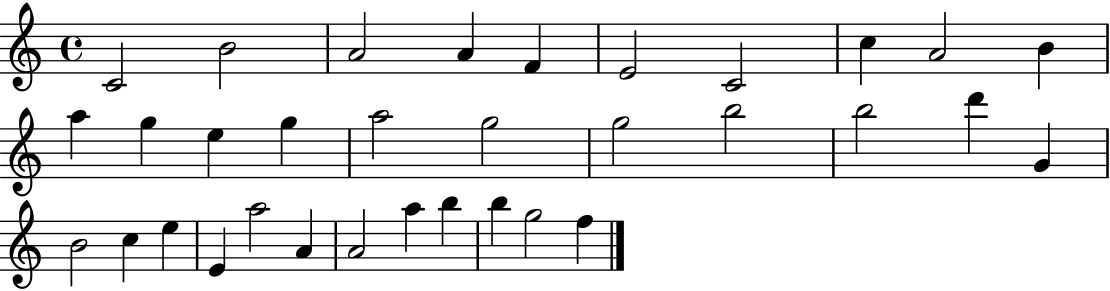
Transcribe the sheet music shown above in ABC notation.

X:1
T:
M:C
L:1/8
K:C
C4 B4 | A4 A2 F2 | E4 C4 | c2 A4 B2 |
a2 g2 e2 g2 | a4 g4 | g4 b4 | b4 d'2 G2 |
B4 c2 e2 | E2 a4 A2 | A4 a2 b2 | b2 g4 f2 |]